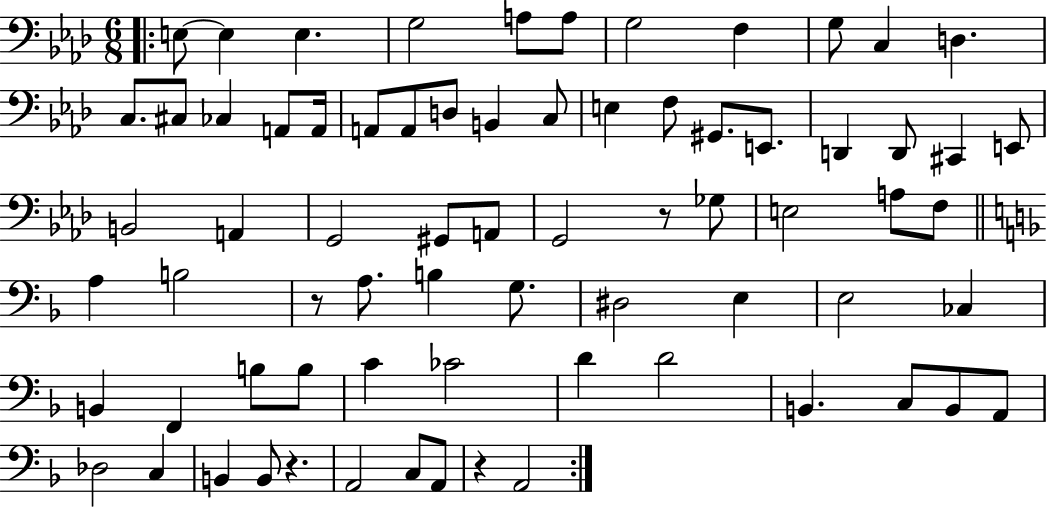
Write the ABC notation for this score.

X:1
T:
M:6/8
L:1/8
K:Ab clef=bass
|: =E,- =E,2 =E,3 | G,4 =A, =A, | G,4 F,2 | G, C,2 =D,3 |
C,3/2 ^C, _C,2 =A,, =A,,/2 | =A,, =A,, =D, =B,,2 C, | =E,2 F, ^G,,3/2 =E,,3/2 | =D,,2 =D,, ^C,,2 =E,, |
=B,,4 =A,,2 | G,,4 ^G,, =A,, | G,,4 z _G, | =E,4 =A, F, ||
K:Dm clef=bass
A,2 =B,4 | z A,3/2 =B,2 G,3/2 | ^D,4 E,2 | E,4 _C,2 |
=B,,2 F,,2 =B, =B, | C2 _C4 | D2 D4 | =B,,3 C, =B,, A,, |
_D,4 C,2 | =B,,2 =B,, z3 | A,,4 C, A,, | z2 A,,4 :|